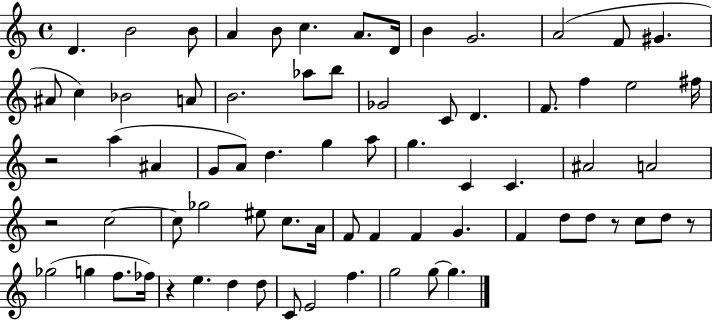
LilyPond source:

{
  \clef treble
  \time 4/4
  \defaultTimeSignature
  \key c \major
  d'4. b'2 b'8 | a'4 b'8 c''4. a'8. d'16 | b'4 g'2. | a'2( f'8 gis'4. | \break ais'8 c''4) bes'2 a'8 | b'2. aes''8 b''8 | ges'2 c'8 d'4. | f'8. f''4 e''2 fis''16 | \break r2 a''4( ais'4 | g'8 a'8) d''4. g''4 a''8 | g''4. c'4 c'4. | ais'2 a'2 | \break r2 c''2~ | c''8 ges''2 eis''8 c''8. a'16 | f'8 f'4 f'4 g'4. | f'4 d''8 d''8 r8 c''8 d''8 r8 | \break ges''2( g''4 f''8. fes''16) | r4 e''4. d''4 d''8 | c'8 e'2 f''4. | g''2 g''8~ g''4. | \break \bar "|."
}